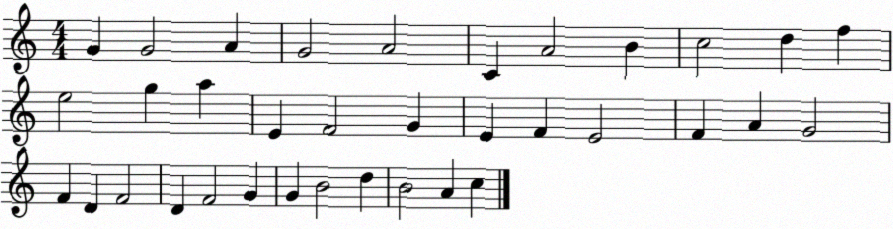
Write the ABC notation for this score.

X:1
T:
M:4/4
L:1/8
K:C
G2 G4 A2 | G4 A4 | C2 A4 B2 | c4 d2 f2 |
e4 g2 a2 | E2 F4 G2 | E2 F2 E4 | F2 A2 G4 |
F2 D2 F4 | D2 F4 G2 | G2 B4 d2 | B4 A2 c2 |]